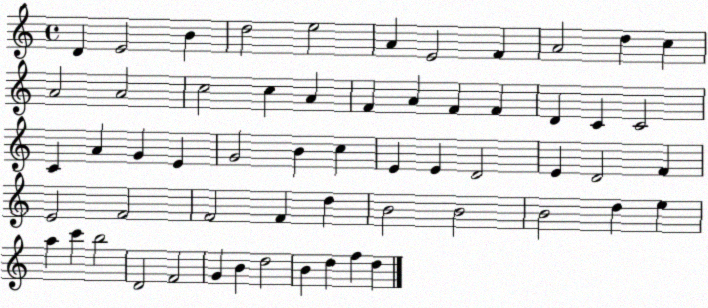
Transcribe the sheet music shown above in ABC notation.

X:1
T:
M:C
L:1/8
K:C
D2 E4 B2 | d4 e4 | A2 E4 F2 | A4 d2 c2 |
A4 A4 | c4 c2 A2 | F2 A2 F2 F2 | D2 C2 C4 |
C2 A2 G2 E2 | G4 B2 c2 | E2 E2 D4 | E2 D4 F2 |
E4 F4 | F4 F2 d2 | B4 B4 | B4 d2 e2 |
a2 c'2 b4 | D4 F4 | G2 B2 d4 | B2 d2 f2 d2 |]